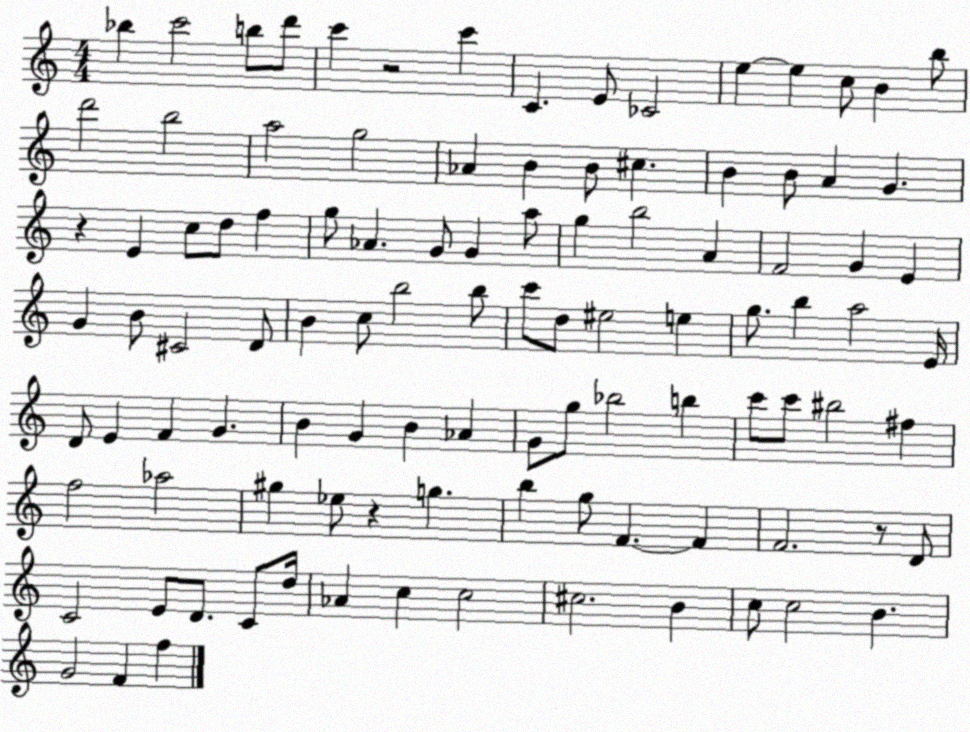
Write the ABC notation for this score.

X:1
T:
M:4/4
L:1/8
K:C
_b2 c'4 =b d' | c'2 z4 c'2 | C3 E _C4 | e2- e2 c B2 b |
d'4 b4 | a4 g4 | _A2 B2 B ^c3 | B2 B A2 G3 |
z2 E2 c d f2 | g _A3 G G2 =a | g2 b4 A2 | F4 G2 E2 |
G2 B ^C4 D | B2 c b4 b | c' d ^e4 =e2 | g3/2 b2 a4 E/2 |
D E2 F2 G3 | B2 G2 B2 _A2 | G g _b4 =b2 | c' c' ^b4 ^f2 |
f4 _a4 | ^g2 _e z2 =g3 | b2 g F3- F2 | F6 z D |
C4 E D3/2 C d/2 | _A2 c2 c4 | ^c6 B2 | c c4 B3 |
G4 F2 f2 |]